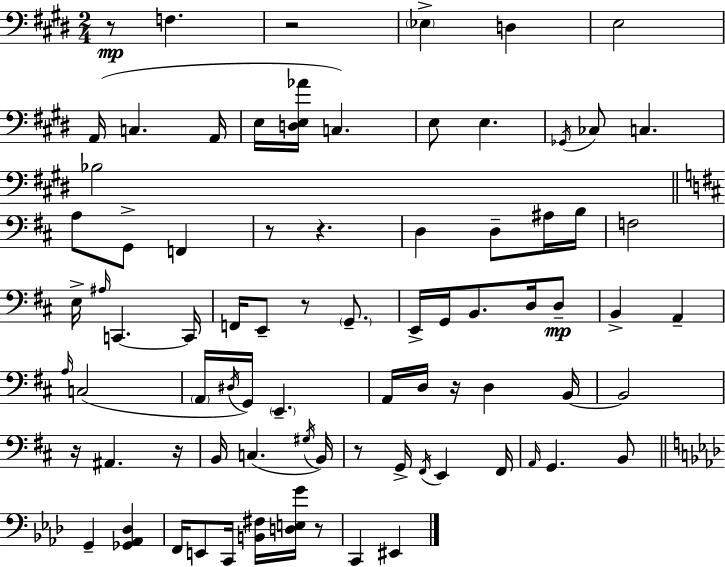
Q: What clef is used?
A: bass